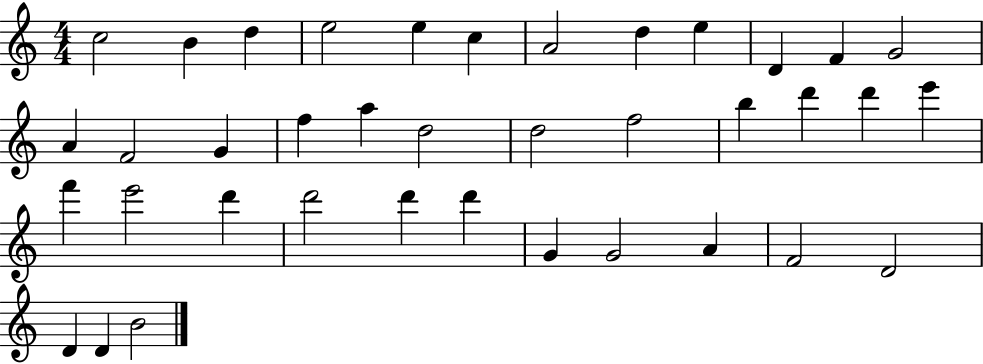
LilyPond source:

{
  \clef treble
  \numericTimeSignature
  \time 4/4
  \key c \major
  c''2 b'4 d''4 | e''2 e''4 c''4 | a'2 d''4 e''4 | d'4 f'4 g'2 | \break a'4 f'2 g'4 | f''4 a''4 d''2 | d''2 f''2 | b''4 d'''4 d'''4 e'''4 | \break f'''4 e'''2 d'''4 | d'''2 d'''4 d'''4 | g'4 g'2 a'4 | f'2 d'2 | \break d'4 d'4 b'2 | \bar "|."
}